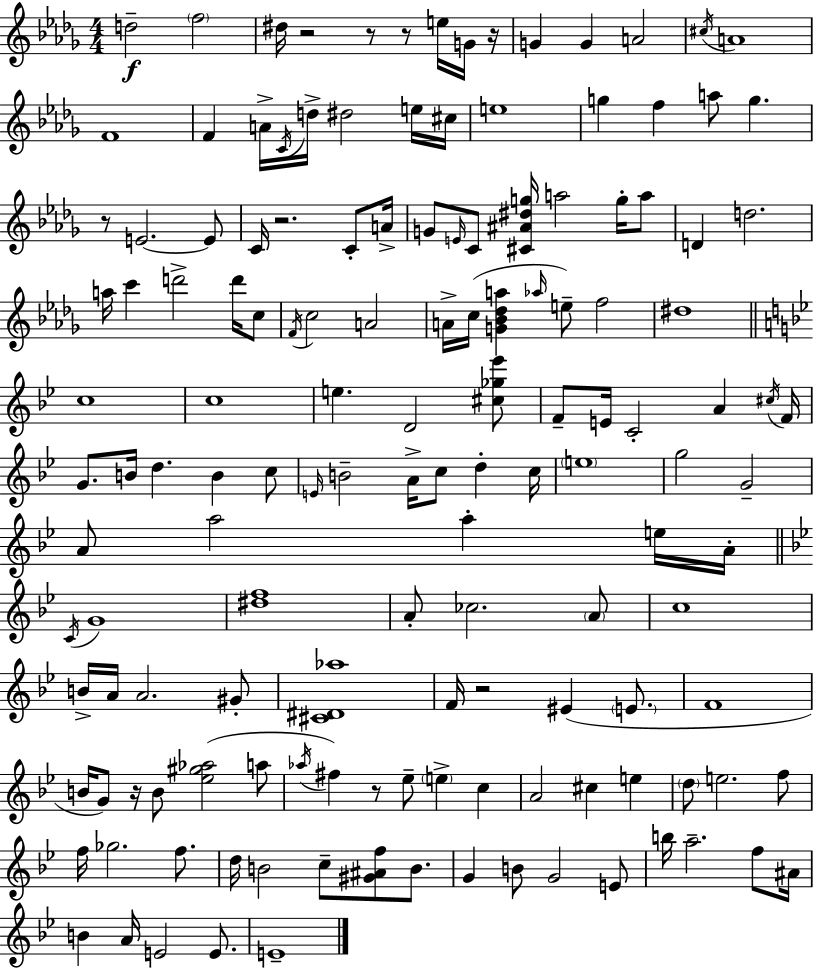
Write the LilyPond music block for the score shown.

{
  \clef treble
  \numericTimeSignature
  \time 4/4
  \key bes \minor
  d''2--\f \parenthesize f''2 | dis''16 r2 r8 r8 e''16 g'16 r16 | g'4 g'4 a'2 | \acciaccatura { cis''16 } a'1 | \break f'1 | f'4 a'16-> \acciaccatura { c'16 } d''16-> dis''2 e''16 cis''16 | e''1 | g''4 f''4 a''8 g''4. | \break r8 e'2.~ e'8 | c'16 r2. c'8-. a'16-> | g'8 \grace { e'16 } c'8 <cis' ais' dis'' g''>16 a''2 g''16-. a''8 | d'4 d''2. | \break a''16 c'''4 d'''2-> d'''16 c''8 | \acciaccatura { f'16 } c''2 a'2 | a'16-> c''16( <g' bes' des'' a''>4 \grace { aes''16 }) e''8-- f''2 | dis''1 | \break \bar "||" \break \key bes \major c''1 | c''1 | e''4. d'2 <cis'' ges'' ees'''>8 | f'8-- e'16 c'2-. a'4 \acciaccatura { cis''16 } f'16 | \break g'8. b'16 d''4. b'4 c''8 | \grace { e'16 } b'2-- a'16-> c''8 d''4-. c''16 | \parenthesize e''1 | g''2 g'2-- | \break a'8 a''2 a''4-. e''16 a'16-. | \bar "||" \break \key g \minor \acciaccatura { c'16 } g'1 | <dis'' f''>1 | a'8-. ces''2. \parenthesize a'8 | c''1 | \break b'16-> a'16 a'2. gis'8-. | <cis' dis' aes''>1 | f'16 r2 eis'4( \parenthesize e'8. | f'1 | \break b'16 g'8) r16 b'8 <ees'' gis'' aes''>2( a''8 | \acciaccatura { aes''16 } fis''4) r8 ees''8-- \parenthesize e''4-> c''4 | a'2 cis''4 e''4 | \parenthesize d''8 e''2. f''8 | \break f''16 ges''2. f''8. | d''16 b'2 c''8-- <gis' ais' f''>8 b'8. | g'4 b'8 g'2 e'8 | b''16 a''2.-- f''8 ais'16 | \break b'4 a'16 e'2 e'8. | e'1-- | \bar "|."
}